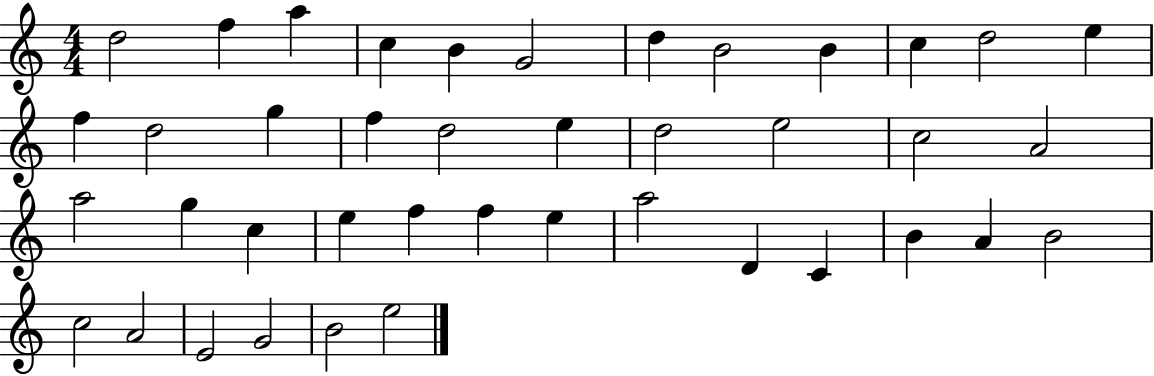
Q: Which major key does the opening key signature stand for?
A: C major